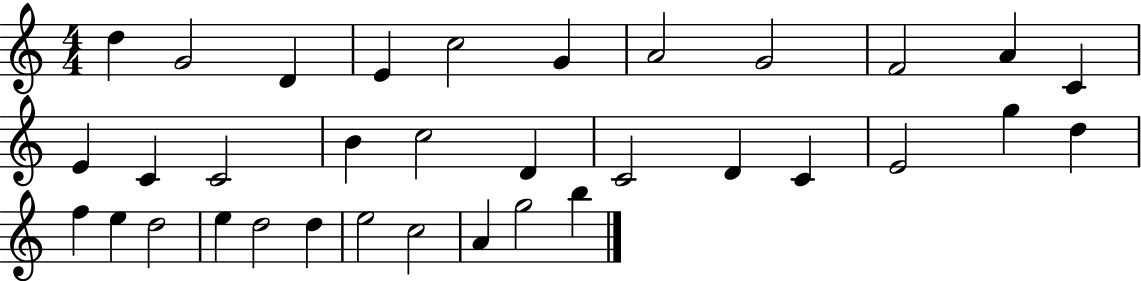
{
  \clef treble
  \numericTimeSignature
  \time 4/4
  \key c \major
  d''4 g'2 d'4 | e'4 c''2 g'4 | a'2 g'2 | f'2 a'4 c'4 | \break e'4 c'4 c'2 | b'4 c''2 d'4 | c'2 d'4 c'4 | e'2 g''4 d''4 | \break f''4 e''4 d''2 | e''4 d''2 d''4 | e''2 c''2 | a'4 g''2 b''4 | \break \bar "|."
}